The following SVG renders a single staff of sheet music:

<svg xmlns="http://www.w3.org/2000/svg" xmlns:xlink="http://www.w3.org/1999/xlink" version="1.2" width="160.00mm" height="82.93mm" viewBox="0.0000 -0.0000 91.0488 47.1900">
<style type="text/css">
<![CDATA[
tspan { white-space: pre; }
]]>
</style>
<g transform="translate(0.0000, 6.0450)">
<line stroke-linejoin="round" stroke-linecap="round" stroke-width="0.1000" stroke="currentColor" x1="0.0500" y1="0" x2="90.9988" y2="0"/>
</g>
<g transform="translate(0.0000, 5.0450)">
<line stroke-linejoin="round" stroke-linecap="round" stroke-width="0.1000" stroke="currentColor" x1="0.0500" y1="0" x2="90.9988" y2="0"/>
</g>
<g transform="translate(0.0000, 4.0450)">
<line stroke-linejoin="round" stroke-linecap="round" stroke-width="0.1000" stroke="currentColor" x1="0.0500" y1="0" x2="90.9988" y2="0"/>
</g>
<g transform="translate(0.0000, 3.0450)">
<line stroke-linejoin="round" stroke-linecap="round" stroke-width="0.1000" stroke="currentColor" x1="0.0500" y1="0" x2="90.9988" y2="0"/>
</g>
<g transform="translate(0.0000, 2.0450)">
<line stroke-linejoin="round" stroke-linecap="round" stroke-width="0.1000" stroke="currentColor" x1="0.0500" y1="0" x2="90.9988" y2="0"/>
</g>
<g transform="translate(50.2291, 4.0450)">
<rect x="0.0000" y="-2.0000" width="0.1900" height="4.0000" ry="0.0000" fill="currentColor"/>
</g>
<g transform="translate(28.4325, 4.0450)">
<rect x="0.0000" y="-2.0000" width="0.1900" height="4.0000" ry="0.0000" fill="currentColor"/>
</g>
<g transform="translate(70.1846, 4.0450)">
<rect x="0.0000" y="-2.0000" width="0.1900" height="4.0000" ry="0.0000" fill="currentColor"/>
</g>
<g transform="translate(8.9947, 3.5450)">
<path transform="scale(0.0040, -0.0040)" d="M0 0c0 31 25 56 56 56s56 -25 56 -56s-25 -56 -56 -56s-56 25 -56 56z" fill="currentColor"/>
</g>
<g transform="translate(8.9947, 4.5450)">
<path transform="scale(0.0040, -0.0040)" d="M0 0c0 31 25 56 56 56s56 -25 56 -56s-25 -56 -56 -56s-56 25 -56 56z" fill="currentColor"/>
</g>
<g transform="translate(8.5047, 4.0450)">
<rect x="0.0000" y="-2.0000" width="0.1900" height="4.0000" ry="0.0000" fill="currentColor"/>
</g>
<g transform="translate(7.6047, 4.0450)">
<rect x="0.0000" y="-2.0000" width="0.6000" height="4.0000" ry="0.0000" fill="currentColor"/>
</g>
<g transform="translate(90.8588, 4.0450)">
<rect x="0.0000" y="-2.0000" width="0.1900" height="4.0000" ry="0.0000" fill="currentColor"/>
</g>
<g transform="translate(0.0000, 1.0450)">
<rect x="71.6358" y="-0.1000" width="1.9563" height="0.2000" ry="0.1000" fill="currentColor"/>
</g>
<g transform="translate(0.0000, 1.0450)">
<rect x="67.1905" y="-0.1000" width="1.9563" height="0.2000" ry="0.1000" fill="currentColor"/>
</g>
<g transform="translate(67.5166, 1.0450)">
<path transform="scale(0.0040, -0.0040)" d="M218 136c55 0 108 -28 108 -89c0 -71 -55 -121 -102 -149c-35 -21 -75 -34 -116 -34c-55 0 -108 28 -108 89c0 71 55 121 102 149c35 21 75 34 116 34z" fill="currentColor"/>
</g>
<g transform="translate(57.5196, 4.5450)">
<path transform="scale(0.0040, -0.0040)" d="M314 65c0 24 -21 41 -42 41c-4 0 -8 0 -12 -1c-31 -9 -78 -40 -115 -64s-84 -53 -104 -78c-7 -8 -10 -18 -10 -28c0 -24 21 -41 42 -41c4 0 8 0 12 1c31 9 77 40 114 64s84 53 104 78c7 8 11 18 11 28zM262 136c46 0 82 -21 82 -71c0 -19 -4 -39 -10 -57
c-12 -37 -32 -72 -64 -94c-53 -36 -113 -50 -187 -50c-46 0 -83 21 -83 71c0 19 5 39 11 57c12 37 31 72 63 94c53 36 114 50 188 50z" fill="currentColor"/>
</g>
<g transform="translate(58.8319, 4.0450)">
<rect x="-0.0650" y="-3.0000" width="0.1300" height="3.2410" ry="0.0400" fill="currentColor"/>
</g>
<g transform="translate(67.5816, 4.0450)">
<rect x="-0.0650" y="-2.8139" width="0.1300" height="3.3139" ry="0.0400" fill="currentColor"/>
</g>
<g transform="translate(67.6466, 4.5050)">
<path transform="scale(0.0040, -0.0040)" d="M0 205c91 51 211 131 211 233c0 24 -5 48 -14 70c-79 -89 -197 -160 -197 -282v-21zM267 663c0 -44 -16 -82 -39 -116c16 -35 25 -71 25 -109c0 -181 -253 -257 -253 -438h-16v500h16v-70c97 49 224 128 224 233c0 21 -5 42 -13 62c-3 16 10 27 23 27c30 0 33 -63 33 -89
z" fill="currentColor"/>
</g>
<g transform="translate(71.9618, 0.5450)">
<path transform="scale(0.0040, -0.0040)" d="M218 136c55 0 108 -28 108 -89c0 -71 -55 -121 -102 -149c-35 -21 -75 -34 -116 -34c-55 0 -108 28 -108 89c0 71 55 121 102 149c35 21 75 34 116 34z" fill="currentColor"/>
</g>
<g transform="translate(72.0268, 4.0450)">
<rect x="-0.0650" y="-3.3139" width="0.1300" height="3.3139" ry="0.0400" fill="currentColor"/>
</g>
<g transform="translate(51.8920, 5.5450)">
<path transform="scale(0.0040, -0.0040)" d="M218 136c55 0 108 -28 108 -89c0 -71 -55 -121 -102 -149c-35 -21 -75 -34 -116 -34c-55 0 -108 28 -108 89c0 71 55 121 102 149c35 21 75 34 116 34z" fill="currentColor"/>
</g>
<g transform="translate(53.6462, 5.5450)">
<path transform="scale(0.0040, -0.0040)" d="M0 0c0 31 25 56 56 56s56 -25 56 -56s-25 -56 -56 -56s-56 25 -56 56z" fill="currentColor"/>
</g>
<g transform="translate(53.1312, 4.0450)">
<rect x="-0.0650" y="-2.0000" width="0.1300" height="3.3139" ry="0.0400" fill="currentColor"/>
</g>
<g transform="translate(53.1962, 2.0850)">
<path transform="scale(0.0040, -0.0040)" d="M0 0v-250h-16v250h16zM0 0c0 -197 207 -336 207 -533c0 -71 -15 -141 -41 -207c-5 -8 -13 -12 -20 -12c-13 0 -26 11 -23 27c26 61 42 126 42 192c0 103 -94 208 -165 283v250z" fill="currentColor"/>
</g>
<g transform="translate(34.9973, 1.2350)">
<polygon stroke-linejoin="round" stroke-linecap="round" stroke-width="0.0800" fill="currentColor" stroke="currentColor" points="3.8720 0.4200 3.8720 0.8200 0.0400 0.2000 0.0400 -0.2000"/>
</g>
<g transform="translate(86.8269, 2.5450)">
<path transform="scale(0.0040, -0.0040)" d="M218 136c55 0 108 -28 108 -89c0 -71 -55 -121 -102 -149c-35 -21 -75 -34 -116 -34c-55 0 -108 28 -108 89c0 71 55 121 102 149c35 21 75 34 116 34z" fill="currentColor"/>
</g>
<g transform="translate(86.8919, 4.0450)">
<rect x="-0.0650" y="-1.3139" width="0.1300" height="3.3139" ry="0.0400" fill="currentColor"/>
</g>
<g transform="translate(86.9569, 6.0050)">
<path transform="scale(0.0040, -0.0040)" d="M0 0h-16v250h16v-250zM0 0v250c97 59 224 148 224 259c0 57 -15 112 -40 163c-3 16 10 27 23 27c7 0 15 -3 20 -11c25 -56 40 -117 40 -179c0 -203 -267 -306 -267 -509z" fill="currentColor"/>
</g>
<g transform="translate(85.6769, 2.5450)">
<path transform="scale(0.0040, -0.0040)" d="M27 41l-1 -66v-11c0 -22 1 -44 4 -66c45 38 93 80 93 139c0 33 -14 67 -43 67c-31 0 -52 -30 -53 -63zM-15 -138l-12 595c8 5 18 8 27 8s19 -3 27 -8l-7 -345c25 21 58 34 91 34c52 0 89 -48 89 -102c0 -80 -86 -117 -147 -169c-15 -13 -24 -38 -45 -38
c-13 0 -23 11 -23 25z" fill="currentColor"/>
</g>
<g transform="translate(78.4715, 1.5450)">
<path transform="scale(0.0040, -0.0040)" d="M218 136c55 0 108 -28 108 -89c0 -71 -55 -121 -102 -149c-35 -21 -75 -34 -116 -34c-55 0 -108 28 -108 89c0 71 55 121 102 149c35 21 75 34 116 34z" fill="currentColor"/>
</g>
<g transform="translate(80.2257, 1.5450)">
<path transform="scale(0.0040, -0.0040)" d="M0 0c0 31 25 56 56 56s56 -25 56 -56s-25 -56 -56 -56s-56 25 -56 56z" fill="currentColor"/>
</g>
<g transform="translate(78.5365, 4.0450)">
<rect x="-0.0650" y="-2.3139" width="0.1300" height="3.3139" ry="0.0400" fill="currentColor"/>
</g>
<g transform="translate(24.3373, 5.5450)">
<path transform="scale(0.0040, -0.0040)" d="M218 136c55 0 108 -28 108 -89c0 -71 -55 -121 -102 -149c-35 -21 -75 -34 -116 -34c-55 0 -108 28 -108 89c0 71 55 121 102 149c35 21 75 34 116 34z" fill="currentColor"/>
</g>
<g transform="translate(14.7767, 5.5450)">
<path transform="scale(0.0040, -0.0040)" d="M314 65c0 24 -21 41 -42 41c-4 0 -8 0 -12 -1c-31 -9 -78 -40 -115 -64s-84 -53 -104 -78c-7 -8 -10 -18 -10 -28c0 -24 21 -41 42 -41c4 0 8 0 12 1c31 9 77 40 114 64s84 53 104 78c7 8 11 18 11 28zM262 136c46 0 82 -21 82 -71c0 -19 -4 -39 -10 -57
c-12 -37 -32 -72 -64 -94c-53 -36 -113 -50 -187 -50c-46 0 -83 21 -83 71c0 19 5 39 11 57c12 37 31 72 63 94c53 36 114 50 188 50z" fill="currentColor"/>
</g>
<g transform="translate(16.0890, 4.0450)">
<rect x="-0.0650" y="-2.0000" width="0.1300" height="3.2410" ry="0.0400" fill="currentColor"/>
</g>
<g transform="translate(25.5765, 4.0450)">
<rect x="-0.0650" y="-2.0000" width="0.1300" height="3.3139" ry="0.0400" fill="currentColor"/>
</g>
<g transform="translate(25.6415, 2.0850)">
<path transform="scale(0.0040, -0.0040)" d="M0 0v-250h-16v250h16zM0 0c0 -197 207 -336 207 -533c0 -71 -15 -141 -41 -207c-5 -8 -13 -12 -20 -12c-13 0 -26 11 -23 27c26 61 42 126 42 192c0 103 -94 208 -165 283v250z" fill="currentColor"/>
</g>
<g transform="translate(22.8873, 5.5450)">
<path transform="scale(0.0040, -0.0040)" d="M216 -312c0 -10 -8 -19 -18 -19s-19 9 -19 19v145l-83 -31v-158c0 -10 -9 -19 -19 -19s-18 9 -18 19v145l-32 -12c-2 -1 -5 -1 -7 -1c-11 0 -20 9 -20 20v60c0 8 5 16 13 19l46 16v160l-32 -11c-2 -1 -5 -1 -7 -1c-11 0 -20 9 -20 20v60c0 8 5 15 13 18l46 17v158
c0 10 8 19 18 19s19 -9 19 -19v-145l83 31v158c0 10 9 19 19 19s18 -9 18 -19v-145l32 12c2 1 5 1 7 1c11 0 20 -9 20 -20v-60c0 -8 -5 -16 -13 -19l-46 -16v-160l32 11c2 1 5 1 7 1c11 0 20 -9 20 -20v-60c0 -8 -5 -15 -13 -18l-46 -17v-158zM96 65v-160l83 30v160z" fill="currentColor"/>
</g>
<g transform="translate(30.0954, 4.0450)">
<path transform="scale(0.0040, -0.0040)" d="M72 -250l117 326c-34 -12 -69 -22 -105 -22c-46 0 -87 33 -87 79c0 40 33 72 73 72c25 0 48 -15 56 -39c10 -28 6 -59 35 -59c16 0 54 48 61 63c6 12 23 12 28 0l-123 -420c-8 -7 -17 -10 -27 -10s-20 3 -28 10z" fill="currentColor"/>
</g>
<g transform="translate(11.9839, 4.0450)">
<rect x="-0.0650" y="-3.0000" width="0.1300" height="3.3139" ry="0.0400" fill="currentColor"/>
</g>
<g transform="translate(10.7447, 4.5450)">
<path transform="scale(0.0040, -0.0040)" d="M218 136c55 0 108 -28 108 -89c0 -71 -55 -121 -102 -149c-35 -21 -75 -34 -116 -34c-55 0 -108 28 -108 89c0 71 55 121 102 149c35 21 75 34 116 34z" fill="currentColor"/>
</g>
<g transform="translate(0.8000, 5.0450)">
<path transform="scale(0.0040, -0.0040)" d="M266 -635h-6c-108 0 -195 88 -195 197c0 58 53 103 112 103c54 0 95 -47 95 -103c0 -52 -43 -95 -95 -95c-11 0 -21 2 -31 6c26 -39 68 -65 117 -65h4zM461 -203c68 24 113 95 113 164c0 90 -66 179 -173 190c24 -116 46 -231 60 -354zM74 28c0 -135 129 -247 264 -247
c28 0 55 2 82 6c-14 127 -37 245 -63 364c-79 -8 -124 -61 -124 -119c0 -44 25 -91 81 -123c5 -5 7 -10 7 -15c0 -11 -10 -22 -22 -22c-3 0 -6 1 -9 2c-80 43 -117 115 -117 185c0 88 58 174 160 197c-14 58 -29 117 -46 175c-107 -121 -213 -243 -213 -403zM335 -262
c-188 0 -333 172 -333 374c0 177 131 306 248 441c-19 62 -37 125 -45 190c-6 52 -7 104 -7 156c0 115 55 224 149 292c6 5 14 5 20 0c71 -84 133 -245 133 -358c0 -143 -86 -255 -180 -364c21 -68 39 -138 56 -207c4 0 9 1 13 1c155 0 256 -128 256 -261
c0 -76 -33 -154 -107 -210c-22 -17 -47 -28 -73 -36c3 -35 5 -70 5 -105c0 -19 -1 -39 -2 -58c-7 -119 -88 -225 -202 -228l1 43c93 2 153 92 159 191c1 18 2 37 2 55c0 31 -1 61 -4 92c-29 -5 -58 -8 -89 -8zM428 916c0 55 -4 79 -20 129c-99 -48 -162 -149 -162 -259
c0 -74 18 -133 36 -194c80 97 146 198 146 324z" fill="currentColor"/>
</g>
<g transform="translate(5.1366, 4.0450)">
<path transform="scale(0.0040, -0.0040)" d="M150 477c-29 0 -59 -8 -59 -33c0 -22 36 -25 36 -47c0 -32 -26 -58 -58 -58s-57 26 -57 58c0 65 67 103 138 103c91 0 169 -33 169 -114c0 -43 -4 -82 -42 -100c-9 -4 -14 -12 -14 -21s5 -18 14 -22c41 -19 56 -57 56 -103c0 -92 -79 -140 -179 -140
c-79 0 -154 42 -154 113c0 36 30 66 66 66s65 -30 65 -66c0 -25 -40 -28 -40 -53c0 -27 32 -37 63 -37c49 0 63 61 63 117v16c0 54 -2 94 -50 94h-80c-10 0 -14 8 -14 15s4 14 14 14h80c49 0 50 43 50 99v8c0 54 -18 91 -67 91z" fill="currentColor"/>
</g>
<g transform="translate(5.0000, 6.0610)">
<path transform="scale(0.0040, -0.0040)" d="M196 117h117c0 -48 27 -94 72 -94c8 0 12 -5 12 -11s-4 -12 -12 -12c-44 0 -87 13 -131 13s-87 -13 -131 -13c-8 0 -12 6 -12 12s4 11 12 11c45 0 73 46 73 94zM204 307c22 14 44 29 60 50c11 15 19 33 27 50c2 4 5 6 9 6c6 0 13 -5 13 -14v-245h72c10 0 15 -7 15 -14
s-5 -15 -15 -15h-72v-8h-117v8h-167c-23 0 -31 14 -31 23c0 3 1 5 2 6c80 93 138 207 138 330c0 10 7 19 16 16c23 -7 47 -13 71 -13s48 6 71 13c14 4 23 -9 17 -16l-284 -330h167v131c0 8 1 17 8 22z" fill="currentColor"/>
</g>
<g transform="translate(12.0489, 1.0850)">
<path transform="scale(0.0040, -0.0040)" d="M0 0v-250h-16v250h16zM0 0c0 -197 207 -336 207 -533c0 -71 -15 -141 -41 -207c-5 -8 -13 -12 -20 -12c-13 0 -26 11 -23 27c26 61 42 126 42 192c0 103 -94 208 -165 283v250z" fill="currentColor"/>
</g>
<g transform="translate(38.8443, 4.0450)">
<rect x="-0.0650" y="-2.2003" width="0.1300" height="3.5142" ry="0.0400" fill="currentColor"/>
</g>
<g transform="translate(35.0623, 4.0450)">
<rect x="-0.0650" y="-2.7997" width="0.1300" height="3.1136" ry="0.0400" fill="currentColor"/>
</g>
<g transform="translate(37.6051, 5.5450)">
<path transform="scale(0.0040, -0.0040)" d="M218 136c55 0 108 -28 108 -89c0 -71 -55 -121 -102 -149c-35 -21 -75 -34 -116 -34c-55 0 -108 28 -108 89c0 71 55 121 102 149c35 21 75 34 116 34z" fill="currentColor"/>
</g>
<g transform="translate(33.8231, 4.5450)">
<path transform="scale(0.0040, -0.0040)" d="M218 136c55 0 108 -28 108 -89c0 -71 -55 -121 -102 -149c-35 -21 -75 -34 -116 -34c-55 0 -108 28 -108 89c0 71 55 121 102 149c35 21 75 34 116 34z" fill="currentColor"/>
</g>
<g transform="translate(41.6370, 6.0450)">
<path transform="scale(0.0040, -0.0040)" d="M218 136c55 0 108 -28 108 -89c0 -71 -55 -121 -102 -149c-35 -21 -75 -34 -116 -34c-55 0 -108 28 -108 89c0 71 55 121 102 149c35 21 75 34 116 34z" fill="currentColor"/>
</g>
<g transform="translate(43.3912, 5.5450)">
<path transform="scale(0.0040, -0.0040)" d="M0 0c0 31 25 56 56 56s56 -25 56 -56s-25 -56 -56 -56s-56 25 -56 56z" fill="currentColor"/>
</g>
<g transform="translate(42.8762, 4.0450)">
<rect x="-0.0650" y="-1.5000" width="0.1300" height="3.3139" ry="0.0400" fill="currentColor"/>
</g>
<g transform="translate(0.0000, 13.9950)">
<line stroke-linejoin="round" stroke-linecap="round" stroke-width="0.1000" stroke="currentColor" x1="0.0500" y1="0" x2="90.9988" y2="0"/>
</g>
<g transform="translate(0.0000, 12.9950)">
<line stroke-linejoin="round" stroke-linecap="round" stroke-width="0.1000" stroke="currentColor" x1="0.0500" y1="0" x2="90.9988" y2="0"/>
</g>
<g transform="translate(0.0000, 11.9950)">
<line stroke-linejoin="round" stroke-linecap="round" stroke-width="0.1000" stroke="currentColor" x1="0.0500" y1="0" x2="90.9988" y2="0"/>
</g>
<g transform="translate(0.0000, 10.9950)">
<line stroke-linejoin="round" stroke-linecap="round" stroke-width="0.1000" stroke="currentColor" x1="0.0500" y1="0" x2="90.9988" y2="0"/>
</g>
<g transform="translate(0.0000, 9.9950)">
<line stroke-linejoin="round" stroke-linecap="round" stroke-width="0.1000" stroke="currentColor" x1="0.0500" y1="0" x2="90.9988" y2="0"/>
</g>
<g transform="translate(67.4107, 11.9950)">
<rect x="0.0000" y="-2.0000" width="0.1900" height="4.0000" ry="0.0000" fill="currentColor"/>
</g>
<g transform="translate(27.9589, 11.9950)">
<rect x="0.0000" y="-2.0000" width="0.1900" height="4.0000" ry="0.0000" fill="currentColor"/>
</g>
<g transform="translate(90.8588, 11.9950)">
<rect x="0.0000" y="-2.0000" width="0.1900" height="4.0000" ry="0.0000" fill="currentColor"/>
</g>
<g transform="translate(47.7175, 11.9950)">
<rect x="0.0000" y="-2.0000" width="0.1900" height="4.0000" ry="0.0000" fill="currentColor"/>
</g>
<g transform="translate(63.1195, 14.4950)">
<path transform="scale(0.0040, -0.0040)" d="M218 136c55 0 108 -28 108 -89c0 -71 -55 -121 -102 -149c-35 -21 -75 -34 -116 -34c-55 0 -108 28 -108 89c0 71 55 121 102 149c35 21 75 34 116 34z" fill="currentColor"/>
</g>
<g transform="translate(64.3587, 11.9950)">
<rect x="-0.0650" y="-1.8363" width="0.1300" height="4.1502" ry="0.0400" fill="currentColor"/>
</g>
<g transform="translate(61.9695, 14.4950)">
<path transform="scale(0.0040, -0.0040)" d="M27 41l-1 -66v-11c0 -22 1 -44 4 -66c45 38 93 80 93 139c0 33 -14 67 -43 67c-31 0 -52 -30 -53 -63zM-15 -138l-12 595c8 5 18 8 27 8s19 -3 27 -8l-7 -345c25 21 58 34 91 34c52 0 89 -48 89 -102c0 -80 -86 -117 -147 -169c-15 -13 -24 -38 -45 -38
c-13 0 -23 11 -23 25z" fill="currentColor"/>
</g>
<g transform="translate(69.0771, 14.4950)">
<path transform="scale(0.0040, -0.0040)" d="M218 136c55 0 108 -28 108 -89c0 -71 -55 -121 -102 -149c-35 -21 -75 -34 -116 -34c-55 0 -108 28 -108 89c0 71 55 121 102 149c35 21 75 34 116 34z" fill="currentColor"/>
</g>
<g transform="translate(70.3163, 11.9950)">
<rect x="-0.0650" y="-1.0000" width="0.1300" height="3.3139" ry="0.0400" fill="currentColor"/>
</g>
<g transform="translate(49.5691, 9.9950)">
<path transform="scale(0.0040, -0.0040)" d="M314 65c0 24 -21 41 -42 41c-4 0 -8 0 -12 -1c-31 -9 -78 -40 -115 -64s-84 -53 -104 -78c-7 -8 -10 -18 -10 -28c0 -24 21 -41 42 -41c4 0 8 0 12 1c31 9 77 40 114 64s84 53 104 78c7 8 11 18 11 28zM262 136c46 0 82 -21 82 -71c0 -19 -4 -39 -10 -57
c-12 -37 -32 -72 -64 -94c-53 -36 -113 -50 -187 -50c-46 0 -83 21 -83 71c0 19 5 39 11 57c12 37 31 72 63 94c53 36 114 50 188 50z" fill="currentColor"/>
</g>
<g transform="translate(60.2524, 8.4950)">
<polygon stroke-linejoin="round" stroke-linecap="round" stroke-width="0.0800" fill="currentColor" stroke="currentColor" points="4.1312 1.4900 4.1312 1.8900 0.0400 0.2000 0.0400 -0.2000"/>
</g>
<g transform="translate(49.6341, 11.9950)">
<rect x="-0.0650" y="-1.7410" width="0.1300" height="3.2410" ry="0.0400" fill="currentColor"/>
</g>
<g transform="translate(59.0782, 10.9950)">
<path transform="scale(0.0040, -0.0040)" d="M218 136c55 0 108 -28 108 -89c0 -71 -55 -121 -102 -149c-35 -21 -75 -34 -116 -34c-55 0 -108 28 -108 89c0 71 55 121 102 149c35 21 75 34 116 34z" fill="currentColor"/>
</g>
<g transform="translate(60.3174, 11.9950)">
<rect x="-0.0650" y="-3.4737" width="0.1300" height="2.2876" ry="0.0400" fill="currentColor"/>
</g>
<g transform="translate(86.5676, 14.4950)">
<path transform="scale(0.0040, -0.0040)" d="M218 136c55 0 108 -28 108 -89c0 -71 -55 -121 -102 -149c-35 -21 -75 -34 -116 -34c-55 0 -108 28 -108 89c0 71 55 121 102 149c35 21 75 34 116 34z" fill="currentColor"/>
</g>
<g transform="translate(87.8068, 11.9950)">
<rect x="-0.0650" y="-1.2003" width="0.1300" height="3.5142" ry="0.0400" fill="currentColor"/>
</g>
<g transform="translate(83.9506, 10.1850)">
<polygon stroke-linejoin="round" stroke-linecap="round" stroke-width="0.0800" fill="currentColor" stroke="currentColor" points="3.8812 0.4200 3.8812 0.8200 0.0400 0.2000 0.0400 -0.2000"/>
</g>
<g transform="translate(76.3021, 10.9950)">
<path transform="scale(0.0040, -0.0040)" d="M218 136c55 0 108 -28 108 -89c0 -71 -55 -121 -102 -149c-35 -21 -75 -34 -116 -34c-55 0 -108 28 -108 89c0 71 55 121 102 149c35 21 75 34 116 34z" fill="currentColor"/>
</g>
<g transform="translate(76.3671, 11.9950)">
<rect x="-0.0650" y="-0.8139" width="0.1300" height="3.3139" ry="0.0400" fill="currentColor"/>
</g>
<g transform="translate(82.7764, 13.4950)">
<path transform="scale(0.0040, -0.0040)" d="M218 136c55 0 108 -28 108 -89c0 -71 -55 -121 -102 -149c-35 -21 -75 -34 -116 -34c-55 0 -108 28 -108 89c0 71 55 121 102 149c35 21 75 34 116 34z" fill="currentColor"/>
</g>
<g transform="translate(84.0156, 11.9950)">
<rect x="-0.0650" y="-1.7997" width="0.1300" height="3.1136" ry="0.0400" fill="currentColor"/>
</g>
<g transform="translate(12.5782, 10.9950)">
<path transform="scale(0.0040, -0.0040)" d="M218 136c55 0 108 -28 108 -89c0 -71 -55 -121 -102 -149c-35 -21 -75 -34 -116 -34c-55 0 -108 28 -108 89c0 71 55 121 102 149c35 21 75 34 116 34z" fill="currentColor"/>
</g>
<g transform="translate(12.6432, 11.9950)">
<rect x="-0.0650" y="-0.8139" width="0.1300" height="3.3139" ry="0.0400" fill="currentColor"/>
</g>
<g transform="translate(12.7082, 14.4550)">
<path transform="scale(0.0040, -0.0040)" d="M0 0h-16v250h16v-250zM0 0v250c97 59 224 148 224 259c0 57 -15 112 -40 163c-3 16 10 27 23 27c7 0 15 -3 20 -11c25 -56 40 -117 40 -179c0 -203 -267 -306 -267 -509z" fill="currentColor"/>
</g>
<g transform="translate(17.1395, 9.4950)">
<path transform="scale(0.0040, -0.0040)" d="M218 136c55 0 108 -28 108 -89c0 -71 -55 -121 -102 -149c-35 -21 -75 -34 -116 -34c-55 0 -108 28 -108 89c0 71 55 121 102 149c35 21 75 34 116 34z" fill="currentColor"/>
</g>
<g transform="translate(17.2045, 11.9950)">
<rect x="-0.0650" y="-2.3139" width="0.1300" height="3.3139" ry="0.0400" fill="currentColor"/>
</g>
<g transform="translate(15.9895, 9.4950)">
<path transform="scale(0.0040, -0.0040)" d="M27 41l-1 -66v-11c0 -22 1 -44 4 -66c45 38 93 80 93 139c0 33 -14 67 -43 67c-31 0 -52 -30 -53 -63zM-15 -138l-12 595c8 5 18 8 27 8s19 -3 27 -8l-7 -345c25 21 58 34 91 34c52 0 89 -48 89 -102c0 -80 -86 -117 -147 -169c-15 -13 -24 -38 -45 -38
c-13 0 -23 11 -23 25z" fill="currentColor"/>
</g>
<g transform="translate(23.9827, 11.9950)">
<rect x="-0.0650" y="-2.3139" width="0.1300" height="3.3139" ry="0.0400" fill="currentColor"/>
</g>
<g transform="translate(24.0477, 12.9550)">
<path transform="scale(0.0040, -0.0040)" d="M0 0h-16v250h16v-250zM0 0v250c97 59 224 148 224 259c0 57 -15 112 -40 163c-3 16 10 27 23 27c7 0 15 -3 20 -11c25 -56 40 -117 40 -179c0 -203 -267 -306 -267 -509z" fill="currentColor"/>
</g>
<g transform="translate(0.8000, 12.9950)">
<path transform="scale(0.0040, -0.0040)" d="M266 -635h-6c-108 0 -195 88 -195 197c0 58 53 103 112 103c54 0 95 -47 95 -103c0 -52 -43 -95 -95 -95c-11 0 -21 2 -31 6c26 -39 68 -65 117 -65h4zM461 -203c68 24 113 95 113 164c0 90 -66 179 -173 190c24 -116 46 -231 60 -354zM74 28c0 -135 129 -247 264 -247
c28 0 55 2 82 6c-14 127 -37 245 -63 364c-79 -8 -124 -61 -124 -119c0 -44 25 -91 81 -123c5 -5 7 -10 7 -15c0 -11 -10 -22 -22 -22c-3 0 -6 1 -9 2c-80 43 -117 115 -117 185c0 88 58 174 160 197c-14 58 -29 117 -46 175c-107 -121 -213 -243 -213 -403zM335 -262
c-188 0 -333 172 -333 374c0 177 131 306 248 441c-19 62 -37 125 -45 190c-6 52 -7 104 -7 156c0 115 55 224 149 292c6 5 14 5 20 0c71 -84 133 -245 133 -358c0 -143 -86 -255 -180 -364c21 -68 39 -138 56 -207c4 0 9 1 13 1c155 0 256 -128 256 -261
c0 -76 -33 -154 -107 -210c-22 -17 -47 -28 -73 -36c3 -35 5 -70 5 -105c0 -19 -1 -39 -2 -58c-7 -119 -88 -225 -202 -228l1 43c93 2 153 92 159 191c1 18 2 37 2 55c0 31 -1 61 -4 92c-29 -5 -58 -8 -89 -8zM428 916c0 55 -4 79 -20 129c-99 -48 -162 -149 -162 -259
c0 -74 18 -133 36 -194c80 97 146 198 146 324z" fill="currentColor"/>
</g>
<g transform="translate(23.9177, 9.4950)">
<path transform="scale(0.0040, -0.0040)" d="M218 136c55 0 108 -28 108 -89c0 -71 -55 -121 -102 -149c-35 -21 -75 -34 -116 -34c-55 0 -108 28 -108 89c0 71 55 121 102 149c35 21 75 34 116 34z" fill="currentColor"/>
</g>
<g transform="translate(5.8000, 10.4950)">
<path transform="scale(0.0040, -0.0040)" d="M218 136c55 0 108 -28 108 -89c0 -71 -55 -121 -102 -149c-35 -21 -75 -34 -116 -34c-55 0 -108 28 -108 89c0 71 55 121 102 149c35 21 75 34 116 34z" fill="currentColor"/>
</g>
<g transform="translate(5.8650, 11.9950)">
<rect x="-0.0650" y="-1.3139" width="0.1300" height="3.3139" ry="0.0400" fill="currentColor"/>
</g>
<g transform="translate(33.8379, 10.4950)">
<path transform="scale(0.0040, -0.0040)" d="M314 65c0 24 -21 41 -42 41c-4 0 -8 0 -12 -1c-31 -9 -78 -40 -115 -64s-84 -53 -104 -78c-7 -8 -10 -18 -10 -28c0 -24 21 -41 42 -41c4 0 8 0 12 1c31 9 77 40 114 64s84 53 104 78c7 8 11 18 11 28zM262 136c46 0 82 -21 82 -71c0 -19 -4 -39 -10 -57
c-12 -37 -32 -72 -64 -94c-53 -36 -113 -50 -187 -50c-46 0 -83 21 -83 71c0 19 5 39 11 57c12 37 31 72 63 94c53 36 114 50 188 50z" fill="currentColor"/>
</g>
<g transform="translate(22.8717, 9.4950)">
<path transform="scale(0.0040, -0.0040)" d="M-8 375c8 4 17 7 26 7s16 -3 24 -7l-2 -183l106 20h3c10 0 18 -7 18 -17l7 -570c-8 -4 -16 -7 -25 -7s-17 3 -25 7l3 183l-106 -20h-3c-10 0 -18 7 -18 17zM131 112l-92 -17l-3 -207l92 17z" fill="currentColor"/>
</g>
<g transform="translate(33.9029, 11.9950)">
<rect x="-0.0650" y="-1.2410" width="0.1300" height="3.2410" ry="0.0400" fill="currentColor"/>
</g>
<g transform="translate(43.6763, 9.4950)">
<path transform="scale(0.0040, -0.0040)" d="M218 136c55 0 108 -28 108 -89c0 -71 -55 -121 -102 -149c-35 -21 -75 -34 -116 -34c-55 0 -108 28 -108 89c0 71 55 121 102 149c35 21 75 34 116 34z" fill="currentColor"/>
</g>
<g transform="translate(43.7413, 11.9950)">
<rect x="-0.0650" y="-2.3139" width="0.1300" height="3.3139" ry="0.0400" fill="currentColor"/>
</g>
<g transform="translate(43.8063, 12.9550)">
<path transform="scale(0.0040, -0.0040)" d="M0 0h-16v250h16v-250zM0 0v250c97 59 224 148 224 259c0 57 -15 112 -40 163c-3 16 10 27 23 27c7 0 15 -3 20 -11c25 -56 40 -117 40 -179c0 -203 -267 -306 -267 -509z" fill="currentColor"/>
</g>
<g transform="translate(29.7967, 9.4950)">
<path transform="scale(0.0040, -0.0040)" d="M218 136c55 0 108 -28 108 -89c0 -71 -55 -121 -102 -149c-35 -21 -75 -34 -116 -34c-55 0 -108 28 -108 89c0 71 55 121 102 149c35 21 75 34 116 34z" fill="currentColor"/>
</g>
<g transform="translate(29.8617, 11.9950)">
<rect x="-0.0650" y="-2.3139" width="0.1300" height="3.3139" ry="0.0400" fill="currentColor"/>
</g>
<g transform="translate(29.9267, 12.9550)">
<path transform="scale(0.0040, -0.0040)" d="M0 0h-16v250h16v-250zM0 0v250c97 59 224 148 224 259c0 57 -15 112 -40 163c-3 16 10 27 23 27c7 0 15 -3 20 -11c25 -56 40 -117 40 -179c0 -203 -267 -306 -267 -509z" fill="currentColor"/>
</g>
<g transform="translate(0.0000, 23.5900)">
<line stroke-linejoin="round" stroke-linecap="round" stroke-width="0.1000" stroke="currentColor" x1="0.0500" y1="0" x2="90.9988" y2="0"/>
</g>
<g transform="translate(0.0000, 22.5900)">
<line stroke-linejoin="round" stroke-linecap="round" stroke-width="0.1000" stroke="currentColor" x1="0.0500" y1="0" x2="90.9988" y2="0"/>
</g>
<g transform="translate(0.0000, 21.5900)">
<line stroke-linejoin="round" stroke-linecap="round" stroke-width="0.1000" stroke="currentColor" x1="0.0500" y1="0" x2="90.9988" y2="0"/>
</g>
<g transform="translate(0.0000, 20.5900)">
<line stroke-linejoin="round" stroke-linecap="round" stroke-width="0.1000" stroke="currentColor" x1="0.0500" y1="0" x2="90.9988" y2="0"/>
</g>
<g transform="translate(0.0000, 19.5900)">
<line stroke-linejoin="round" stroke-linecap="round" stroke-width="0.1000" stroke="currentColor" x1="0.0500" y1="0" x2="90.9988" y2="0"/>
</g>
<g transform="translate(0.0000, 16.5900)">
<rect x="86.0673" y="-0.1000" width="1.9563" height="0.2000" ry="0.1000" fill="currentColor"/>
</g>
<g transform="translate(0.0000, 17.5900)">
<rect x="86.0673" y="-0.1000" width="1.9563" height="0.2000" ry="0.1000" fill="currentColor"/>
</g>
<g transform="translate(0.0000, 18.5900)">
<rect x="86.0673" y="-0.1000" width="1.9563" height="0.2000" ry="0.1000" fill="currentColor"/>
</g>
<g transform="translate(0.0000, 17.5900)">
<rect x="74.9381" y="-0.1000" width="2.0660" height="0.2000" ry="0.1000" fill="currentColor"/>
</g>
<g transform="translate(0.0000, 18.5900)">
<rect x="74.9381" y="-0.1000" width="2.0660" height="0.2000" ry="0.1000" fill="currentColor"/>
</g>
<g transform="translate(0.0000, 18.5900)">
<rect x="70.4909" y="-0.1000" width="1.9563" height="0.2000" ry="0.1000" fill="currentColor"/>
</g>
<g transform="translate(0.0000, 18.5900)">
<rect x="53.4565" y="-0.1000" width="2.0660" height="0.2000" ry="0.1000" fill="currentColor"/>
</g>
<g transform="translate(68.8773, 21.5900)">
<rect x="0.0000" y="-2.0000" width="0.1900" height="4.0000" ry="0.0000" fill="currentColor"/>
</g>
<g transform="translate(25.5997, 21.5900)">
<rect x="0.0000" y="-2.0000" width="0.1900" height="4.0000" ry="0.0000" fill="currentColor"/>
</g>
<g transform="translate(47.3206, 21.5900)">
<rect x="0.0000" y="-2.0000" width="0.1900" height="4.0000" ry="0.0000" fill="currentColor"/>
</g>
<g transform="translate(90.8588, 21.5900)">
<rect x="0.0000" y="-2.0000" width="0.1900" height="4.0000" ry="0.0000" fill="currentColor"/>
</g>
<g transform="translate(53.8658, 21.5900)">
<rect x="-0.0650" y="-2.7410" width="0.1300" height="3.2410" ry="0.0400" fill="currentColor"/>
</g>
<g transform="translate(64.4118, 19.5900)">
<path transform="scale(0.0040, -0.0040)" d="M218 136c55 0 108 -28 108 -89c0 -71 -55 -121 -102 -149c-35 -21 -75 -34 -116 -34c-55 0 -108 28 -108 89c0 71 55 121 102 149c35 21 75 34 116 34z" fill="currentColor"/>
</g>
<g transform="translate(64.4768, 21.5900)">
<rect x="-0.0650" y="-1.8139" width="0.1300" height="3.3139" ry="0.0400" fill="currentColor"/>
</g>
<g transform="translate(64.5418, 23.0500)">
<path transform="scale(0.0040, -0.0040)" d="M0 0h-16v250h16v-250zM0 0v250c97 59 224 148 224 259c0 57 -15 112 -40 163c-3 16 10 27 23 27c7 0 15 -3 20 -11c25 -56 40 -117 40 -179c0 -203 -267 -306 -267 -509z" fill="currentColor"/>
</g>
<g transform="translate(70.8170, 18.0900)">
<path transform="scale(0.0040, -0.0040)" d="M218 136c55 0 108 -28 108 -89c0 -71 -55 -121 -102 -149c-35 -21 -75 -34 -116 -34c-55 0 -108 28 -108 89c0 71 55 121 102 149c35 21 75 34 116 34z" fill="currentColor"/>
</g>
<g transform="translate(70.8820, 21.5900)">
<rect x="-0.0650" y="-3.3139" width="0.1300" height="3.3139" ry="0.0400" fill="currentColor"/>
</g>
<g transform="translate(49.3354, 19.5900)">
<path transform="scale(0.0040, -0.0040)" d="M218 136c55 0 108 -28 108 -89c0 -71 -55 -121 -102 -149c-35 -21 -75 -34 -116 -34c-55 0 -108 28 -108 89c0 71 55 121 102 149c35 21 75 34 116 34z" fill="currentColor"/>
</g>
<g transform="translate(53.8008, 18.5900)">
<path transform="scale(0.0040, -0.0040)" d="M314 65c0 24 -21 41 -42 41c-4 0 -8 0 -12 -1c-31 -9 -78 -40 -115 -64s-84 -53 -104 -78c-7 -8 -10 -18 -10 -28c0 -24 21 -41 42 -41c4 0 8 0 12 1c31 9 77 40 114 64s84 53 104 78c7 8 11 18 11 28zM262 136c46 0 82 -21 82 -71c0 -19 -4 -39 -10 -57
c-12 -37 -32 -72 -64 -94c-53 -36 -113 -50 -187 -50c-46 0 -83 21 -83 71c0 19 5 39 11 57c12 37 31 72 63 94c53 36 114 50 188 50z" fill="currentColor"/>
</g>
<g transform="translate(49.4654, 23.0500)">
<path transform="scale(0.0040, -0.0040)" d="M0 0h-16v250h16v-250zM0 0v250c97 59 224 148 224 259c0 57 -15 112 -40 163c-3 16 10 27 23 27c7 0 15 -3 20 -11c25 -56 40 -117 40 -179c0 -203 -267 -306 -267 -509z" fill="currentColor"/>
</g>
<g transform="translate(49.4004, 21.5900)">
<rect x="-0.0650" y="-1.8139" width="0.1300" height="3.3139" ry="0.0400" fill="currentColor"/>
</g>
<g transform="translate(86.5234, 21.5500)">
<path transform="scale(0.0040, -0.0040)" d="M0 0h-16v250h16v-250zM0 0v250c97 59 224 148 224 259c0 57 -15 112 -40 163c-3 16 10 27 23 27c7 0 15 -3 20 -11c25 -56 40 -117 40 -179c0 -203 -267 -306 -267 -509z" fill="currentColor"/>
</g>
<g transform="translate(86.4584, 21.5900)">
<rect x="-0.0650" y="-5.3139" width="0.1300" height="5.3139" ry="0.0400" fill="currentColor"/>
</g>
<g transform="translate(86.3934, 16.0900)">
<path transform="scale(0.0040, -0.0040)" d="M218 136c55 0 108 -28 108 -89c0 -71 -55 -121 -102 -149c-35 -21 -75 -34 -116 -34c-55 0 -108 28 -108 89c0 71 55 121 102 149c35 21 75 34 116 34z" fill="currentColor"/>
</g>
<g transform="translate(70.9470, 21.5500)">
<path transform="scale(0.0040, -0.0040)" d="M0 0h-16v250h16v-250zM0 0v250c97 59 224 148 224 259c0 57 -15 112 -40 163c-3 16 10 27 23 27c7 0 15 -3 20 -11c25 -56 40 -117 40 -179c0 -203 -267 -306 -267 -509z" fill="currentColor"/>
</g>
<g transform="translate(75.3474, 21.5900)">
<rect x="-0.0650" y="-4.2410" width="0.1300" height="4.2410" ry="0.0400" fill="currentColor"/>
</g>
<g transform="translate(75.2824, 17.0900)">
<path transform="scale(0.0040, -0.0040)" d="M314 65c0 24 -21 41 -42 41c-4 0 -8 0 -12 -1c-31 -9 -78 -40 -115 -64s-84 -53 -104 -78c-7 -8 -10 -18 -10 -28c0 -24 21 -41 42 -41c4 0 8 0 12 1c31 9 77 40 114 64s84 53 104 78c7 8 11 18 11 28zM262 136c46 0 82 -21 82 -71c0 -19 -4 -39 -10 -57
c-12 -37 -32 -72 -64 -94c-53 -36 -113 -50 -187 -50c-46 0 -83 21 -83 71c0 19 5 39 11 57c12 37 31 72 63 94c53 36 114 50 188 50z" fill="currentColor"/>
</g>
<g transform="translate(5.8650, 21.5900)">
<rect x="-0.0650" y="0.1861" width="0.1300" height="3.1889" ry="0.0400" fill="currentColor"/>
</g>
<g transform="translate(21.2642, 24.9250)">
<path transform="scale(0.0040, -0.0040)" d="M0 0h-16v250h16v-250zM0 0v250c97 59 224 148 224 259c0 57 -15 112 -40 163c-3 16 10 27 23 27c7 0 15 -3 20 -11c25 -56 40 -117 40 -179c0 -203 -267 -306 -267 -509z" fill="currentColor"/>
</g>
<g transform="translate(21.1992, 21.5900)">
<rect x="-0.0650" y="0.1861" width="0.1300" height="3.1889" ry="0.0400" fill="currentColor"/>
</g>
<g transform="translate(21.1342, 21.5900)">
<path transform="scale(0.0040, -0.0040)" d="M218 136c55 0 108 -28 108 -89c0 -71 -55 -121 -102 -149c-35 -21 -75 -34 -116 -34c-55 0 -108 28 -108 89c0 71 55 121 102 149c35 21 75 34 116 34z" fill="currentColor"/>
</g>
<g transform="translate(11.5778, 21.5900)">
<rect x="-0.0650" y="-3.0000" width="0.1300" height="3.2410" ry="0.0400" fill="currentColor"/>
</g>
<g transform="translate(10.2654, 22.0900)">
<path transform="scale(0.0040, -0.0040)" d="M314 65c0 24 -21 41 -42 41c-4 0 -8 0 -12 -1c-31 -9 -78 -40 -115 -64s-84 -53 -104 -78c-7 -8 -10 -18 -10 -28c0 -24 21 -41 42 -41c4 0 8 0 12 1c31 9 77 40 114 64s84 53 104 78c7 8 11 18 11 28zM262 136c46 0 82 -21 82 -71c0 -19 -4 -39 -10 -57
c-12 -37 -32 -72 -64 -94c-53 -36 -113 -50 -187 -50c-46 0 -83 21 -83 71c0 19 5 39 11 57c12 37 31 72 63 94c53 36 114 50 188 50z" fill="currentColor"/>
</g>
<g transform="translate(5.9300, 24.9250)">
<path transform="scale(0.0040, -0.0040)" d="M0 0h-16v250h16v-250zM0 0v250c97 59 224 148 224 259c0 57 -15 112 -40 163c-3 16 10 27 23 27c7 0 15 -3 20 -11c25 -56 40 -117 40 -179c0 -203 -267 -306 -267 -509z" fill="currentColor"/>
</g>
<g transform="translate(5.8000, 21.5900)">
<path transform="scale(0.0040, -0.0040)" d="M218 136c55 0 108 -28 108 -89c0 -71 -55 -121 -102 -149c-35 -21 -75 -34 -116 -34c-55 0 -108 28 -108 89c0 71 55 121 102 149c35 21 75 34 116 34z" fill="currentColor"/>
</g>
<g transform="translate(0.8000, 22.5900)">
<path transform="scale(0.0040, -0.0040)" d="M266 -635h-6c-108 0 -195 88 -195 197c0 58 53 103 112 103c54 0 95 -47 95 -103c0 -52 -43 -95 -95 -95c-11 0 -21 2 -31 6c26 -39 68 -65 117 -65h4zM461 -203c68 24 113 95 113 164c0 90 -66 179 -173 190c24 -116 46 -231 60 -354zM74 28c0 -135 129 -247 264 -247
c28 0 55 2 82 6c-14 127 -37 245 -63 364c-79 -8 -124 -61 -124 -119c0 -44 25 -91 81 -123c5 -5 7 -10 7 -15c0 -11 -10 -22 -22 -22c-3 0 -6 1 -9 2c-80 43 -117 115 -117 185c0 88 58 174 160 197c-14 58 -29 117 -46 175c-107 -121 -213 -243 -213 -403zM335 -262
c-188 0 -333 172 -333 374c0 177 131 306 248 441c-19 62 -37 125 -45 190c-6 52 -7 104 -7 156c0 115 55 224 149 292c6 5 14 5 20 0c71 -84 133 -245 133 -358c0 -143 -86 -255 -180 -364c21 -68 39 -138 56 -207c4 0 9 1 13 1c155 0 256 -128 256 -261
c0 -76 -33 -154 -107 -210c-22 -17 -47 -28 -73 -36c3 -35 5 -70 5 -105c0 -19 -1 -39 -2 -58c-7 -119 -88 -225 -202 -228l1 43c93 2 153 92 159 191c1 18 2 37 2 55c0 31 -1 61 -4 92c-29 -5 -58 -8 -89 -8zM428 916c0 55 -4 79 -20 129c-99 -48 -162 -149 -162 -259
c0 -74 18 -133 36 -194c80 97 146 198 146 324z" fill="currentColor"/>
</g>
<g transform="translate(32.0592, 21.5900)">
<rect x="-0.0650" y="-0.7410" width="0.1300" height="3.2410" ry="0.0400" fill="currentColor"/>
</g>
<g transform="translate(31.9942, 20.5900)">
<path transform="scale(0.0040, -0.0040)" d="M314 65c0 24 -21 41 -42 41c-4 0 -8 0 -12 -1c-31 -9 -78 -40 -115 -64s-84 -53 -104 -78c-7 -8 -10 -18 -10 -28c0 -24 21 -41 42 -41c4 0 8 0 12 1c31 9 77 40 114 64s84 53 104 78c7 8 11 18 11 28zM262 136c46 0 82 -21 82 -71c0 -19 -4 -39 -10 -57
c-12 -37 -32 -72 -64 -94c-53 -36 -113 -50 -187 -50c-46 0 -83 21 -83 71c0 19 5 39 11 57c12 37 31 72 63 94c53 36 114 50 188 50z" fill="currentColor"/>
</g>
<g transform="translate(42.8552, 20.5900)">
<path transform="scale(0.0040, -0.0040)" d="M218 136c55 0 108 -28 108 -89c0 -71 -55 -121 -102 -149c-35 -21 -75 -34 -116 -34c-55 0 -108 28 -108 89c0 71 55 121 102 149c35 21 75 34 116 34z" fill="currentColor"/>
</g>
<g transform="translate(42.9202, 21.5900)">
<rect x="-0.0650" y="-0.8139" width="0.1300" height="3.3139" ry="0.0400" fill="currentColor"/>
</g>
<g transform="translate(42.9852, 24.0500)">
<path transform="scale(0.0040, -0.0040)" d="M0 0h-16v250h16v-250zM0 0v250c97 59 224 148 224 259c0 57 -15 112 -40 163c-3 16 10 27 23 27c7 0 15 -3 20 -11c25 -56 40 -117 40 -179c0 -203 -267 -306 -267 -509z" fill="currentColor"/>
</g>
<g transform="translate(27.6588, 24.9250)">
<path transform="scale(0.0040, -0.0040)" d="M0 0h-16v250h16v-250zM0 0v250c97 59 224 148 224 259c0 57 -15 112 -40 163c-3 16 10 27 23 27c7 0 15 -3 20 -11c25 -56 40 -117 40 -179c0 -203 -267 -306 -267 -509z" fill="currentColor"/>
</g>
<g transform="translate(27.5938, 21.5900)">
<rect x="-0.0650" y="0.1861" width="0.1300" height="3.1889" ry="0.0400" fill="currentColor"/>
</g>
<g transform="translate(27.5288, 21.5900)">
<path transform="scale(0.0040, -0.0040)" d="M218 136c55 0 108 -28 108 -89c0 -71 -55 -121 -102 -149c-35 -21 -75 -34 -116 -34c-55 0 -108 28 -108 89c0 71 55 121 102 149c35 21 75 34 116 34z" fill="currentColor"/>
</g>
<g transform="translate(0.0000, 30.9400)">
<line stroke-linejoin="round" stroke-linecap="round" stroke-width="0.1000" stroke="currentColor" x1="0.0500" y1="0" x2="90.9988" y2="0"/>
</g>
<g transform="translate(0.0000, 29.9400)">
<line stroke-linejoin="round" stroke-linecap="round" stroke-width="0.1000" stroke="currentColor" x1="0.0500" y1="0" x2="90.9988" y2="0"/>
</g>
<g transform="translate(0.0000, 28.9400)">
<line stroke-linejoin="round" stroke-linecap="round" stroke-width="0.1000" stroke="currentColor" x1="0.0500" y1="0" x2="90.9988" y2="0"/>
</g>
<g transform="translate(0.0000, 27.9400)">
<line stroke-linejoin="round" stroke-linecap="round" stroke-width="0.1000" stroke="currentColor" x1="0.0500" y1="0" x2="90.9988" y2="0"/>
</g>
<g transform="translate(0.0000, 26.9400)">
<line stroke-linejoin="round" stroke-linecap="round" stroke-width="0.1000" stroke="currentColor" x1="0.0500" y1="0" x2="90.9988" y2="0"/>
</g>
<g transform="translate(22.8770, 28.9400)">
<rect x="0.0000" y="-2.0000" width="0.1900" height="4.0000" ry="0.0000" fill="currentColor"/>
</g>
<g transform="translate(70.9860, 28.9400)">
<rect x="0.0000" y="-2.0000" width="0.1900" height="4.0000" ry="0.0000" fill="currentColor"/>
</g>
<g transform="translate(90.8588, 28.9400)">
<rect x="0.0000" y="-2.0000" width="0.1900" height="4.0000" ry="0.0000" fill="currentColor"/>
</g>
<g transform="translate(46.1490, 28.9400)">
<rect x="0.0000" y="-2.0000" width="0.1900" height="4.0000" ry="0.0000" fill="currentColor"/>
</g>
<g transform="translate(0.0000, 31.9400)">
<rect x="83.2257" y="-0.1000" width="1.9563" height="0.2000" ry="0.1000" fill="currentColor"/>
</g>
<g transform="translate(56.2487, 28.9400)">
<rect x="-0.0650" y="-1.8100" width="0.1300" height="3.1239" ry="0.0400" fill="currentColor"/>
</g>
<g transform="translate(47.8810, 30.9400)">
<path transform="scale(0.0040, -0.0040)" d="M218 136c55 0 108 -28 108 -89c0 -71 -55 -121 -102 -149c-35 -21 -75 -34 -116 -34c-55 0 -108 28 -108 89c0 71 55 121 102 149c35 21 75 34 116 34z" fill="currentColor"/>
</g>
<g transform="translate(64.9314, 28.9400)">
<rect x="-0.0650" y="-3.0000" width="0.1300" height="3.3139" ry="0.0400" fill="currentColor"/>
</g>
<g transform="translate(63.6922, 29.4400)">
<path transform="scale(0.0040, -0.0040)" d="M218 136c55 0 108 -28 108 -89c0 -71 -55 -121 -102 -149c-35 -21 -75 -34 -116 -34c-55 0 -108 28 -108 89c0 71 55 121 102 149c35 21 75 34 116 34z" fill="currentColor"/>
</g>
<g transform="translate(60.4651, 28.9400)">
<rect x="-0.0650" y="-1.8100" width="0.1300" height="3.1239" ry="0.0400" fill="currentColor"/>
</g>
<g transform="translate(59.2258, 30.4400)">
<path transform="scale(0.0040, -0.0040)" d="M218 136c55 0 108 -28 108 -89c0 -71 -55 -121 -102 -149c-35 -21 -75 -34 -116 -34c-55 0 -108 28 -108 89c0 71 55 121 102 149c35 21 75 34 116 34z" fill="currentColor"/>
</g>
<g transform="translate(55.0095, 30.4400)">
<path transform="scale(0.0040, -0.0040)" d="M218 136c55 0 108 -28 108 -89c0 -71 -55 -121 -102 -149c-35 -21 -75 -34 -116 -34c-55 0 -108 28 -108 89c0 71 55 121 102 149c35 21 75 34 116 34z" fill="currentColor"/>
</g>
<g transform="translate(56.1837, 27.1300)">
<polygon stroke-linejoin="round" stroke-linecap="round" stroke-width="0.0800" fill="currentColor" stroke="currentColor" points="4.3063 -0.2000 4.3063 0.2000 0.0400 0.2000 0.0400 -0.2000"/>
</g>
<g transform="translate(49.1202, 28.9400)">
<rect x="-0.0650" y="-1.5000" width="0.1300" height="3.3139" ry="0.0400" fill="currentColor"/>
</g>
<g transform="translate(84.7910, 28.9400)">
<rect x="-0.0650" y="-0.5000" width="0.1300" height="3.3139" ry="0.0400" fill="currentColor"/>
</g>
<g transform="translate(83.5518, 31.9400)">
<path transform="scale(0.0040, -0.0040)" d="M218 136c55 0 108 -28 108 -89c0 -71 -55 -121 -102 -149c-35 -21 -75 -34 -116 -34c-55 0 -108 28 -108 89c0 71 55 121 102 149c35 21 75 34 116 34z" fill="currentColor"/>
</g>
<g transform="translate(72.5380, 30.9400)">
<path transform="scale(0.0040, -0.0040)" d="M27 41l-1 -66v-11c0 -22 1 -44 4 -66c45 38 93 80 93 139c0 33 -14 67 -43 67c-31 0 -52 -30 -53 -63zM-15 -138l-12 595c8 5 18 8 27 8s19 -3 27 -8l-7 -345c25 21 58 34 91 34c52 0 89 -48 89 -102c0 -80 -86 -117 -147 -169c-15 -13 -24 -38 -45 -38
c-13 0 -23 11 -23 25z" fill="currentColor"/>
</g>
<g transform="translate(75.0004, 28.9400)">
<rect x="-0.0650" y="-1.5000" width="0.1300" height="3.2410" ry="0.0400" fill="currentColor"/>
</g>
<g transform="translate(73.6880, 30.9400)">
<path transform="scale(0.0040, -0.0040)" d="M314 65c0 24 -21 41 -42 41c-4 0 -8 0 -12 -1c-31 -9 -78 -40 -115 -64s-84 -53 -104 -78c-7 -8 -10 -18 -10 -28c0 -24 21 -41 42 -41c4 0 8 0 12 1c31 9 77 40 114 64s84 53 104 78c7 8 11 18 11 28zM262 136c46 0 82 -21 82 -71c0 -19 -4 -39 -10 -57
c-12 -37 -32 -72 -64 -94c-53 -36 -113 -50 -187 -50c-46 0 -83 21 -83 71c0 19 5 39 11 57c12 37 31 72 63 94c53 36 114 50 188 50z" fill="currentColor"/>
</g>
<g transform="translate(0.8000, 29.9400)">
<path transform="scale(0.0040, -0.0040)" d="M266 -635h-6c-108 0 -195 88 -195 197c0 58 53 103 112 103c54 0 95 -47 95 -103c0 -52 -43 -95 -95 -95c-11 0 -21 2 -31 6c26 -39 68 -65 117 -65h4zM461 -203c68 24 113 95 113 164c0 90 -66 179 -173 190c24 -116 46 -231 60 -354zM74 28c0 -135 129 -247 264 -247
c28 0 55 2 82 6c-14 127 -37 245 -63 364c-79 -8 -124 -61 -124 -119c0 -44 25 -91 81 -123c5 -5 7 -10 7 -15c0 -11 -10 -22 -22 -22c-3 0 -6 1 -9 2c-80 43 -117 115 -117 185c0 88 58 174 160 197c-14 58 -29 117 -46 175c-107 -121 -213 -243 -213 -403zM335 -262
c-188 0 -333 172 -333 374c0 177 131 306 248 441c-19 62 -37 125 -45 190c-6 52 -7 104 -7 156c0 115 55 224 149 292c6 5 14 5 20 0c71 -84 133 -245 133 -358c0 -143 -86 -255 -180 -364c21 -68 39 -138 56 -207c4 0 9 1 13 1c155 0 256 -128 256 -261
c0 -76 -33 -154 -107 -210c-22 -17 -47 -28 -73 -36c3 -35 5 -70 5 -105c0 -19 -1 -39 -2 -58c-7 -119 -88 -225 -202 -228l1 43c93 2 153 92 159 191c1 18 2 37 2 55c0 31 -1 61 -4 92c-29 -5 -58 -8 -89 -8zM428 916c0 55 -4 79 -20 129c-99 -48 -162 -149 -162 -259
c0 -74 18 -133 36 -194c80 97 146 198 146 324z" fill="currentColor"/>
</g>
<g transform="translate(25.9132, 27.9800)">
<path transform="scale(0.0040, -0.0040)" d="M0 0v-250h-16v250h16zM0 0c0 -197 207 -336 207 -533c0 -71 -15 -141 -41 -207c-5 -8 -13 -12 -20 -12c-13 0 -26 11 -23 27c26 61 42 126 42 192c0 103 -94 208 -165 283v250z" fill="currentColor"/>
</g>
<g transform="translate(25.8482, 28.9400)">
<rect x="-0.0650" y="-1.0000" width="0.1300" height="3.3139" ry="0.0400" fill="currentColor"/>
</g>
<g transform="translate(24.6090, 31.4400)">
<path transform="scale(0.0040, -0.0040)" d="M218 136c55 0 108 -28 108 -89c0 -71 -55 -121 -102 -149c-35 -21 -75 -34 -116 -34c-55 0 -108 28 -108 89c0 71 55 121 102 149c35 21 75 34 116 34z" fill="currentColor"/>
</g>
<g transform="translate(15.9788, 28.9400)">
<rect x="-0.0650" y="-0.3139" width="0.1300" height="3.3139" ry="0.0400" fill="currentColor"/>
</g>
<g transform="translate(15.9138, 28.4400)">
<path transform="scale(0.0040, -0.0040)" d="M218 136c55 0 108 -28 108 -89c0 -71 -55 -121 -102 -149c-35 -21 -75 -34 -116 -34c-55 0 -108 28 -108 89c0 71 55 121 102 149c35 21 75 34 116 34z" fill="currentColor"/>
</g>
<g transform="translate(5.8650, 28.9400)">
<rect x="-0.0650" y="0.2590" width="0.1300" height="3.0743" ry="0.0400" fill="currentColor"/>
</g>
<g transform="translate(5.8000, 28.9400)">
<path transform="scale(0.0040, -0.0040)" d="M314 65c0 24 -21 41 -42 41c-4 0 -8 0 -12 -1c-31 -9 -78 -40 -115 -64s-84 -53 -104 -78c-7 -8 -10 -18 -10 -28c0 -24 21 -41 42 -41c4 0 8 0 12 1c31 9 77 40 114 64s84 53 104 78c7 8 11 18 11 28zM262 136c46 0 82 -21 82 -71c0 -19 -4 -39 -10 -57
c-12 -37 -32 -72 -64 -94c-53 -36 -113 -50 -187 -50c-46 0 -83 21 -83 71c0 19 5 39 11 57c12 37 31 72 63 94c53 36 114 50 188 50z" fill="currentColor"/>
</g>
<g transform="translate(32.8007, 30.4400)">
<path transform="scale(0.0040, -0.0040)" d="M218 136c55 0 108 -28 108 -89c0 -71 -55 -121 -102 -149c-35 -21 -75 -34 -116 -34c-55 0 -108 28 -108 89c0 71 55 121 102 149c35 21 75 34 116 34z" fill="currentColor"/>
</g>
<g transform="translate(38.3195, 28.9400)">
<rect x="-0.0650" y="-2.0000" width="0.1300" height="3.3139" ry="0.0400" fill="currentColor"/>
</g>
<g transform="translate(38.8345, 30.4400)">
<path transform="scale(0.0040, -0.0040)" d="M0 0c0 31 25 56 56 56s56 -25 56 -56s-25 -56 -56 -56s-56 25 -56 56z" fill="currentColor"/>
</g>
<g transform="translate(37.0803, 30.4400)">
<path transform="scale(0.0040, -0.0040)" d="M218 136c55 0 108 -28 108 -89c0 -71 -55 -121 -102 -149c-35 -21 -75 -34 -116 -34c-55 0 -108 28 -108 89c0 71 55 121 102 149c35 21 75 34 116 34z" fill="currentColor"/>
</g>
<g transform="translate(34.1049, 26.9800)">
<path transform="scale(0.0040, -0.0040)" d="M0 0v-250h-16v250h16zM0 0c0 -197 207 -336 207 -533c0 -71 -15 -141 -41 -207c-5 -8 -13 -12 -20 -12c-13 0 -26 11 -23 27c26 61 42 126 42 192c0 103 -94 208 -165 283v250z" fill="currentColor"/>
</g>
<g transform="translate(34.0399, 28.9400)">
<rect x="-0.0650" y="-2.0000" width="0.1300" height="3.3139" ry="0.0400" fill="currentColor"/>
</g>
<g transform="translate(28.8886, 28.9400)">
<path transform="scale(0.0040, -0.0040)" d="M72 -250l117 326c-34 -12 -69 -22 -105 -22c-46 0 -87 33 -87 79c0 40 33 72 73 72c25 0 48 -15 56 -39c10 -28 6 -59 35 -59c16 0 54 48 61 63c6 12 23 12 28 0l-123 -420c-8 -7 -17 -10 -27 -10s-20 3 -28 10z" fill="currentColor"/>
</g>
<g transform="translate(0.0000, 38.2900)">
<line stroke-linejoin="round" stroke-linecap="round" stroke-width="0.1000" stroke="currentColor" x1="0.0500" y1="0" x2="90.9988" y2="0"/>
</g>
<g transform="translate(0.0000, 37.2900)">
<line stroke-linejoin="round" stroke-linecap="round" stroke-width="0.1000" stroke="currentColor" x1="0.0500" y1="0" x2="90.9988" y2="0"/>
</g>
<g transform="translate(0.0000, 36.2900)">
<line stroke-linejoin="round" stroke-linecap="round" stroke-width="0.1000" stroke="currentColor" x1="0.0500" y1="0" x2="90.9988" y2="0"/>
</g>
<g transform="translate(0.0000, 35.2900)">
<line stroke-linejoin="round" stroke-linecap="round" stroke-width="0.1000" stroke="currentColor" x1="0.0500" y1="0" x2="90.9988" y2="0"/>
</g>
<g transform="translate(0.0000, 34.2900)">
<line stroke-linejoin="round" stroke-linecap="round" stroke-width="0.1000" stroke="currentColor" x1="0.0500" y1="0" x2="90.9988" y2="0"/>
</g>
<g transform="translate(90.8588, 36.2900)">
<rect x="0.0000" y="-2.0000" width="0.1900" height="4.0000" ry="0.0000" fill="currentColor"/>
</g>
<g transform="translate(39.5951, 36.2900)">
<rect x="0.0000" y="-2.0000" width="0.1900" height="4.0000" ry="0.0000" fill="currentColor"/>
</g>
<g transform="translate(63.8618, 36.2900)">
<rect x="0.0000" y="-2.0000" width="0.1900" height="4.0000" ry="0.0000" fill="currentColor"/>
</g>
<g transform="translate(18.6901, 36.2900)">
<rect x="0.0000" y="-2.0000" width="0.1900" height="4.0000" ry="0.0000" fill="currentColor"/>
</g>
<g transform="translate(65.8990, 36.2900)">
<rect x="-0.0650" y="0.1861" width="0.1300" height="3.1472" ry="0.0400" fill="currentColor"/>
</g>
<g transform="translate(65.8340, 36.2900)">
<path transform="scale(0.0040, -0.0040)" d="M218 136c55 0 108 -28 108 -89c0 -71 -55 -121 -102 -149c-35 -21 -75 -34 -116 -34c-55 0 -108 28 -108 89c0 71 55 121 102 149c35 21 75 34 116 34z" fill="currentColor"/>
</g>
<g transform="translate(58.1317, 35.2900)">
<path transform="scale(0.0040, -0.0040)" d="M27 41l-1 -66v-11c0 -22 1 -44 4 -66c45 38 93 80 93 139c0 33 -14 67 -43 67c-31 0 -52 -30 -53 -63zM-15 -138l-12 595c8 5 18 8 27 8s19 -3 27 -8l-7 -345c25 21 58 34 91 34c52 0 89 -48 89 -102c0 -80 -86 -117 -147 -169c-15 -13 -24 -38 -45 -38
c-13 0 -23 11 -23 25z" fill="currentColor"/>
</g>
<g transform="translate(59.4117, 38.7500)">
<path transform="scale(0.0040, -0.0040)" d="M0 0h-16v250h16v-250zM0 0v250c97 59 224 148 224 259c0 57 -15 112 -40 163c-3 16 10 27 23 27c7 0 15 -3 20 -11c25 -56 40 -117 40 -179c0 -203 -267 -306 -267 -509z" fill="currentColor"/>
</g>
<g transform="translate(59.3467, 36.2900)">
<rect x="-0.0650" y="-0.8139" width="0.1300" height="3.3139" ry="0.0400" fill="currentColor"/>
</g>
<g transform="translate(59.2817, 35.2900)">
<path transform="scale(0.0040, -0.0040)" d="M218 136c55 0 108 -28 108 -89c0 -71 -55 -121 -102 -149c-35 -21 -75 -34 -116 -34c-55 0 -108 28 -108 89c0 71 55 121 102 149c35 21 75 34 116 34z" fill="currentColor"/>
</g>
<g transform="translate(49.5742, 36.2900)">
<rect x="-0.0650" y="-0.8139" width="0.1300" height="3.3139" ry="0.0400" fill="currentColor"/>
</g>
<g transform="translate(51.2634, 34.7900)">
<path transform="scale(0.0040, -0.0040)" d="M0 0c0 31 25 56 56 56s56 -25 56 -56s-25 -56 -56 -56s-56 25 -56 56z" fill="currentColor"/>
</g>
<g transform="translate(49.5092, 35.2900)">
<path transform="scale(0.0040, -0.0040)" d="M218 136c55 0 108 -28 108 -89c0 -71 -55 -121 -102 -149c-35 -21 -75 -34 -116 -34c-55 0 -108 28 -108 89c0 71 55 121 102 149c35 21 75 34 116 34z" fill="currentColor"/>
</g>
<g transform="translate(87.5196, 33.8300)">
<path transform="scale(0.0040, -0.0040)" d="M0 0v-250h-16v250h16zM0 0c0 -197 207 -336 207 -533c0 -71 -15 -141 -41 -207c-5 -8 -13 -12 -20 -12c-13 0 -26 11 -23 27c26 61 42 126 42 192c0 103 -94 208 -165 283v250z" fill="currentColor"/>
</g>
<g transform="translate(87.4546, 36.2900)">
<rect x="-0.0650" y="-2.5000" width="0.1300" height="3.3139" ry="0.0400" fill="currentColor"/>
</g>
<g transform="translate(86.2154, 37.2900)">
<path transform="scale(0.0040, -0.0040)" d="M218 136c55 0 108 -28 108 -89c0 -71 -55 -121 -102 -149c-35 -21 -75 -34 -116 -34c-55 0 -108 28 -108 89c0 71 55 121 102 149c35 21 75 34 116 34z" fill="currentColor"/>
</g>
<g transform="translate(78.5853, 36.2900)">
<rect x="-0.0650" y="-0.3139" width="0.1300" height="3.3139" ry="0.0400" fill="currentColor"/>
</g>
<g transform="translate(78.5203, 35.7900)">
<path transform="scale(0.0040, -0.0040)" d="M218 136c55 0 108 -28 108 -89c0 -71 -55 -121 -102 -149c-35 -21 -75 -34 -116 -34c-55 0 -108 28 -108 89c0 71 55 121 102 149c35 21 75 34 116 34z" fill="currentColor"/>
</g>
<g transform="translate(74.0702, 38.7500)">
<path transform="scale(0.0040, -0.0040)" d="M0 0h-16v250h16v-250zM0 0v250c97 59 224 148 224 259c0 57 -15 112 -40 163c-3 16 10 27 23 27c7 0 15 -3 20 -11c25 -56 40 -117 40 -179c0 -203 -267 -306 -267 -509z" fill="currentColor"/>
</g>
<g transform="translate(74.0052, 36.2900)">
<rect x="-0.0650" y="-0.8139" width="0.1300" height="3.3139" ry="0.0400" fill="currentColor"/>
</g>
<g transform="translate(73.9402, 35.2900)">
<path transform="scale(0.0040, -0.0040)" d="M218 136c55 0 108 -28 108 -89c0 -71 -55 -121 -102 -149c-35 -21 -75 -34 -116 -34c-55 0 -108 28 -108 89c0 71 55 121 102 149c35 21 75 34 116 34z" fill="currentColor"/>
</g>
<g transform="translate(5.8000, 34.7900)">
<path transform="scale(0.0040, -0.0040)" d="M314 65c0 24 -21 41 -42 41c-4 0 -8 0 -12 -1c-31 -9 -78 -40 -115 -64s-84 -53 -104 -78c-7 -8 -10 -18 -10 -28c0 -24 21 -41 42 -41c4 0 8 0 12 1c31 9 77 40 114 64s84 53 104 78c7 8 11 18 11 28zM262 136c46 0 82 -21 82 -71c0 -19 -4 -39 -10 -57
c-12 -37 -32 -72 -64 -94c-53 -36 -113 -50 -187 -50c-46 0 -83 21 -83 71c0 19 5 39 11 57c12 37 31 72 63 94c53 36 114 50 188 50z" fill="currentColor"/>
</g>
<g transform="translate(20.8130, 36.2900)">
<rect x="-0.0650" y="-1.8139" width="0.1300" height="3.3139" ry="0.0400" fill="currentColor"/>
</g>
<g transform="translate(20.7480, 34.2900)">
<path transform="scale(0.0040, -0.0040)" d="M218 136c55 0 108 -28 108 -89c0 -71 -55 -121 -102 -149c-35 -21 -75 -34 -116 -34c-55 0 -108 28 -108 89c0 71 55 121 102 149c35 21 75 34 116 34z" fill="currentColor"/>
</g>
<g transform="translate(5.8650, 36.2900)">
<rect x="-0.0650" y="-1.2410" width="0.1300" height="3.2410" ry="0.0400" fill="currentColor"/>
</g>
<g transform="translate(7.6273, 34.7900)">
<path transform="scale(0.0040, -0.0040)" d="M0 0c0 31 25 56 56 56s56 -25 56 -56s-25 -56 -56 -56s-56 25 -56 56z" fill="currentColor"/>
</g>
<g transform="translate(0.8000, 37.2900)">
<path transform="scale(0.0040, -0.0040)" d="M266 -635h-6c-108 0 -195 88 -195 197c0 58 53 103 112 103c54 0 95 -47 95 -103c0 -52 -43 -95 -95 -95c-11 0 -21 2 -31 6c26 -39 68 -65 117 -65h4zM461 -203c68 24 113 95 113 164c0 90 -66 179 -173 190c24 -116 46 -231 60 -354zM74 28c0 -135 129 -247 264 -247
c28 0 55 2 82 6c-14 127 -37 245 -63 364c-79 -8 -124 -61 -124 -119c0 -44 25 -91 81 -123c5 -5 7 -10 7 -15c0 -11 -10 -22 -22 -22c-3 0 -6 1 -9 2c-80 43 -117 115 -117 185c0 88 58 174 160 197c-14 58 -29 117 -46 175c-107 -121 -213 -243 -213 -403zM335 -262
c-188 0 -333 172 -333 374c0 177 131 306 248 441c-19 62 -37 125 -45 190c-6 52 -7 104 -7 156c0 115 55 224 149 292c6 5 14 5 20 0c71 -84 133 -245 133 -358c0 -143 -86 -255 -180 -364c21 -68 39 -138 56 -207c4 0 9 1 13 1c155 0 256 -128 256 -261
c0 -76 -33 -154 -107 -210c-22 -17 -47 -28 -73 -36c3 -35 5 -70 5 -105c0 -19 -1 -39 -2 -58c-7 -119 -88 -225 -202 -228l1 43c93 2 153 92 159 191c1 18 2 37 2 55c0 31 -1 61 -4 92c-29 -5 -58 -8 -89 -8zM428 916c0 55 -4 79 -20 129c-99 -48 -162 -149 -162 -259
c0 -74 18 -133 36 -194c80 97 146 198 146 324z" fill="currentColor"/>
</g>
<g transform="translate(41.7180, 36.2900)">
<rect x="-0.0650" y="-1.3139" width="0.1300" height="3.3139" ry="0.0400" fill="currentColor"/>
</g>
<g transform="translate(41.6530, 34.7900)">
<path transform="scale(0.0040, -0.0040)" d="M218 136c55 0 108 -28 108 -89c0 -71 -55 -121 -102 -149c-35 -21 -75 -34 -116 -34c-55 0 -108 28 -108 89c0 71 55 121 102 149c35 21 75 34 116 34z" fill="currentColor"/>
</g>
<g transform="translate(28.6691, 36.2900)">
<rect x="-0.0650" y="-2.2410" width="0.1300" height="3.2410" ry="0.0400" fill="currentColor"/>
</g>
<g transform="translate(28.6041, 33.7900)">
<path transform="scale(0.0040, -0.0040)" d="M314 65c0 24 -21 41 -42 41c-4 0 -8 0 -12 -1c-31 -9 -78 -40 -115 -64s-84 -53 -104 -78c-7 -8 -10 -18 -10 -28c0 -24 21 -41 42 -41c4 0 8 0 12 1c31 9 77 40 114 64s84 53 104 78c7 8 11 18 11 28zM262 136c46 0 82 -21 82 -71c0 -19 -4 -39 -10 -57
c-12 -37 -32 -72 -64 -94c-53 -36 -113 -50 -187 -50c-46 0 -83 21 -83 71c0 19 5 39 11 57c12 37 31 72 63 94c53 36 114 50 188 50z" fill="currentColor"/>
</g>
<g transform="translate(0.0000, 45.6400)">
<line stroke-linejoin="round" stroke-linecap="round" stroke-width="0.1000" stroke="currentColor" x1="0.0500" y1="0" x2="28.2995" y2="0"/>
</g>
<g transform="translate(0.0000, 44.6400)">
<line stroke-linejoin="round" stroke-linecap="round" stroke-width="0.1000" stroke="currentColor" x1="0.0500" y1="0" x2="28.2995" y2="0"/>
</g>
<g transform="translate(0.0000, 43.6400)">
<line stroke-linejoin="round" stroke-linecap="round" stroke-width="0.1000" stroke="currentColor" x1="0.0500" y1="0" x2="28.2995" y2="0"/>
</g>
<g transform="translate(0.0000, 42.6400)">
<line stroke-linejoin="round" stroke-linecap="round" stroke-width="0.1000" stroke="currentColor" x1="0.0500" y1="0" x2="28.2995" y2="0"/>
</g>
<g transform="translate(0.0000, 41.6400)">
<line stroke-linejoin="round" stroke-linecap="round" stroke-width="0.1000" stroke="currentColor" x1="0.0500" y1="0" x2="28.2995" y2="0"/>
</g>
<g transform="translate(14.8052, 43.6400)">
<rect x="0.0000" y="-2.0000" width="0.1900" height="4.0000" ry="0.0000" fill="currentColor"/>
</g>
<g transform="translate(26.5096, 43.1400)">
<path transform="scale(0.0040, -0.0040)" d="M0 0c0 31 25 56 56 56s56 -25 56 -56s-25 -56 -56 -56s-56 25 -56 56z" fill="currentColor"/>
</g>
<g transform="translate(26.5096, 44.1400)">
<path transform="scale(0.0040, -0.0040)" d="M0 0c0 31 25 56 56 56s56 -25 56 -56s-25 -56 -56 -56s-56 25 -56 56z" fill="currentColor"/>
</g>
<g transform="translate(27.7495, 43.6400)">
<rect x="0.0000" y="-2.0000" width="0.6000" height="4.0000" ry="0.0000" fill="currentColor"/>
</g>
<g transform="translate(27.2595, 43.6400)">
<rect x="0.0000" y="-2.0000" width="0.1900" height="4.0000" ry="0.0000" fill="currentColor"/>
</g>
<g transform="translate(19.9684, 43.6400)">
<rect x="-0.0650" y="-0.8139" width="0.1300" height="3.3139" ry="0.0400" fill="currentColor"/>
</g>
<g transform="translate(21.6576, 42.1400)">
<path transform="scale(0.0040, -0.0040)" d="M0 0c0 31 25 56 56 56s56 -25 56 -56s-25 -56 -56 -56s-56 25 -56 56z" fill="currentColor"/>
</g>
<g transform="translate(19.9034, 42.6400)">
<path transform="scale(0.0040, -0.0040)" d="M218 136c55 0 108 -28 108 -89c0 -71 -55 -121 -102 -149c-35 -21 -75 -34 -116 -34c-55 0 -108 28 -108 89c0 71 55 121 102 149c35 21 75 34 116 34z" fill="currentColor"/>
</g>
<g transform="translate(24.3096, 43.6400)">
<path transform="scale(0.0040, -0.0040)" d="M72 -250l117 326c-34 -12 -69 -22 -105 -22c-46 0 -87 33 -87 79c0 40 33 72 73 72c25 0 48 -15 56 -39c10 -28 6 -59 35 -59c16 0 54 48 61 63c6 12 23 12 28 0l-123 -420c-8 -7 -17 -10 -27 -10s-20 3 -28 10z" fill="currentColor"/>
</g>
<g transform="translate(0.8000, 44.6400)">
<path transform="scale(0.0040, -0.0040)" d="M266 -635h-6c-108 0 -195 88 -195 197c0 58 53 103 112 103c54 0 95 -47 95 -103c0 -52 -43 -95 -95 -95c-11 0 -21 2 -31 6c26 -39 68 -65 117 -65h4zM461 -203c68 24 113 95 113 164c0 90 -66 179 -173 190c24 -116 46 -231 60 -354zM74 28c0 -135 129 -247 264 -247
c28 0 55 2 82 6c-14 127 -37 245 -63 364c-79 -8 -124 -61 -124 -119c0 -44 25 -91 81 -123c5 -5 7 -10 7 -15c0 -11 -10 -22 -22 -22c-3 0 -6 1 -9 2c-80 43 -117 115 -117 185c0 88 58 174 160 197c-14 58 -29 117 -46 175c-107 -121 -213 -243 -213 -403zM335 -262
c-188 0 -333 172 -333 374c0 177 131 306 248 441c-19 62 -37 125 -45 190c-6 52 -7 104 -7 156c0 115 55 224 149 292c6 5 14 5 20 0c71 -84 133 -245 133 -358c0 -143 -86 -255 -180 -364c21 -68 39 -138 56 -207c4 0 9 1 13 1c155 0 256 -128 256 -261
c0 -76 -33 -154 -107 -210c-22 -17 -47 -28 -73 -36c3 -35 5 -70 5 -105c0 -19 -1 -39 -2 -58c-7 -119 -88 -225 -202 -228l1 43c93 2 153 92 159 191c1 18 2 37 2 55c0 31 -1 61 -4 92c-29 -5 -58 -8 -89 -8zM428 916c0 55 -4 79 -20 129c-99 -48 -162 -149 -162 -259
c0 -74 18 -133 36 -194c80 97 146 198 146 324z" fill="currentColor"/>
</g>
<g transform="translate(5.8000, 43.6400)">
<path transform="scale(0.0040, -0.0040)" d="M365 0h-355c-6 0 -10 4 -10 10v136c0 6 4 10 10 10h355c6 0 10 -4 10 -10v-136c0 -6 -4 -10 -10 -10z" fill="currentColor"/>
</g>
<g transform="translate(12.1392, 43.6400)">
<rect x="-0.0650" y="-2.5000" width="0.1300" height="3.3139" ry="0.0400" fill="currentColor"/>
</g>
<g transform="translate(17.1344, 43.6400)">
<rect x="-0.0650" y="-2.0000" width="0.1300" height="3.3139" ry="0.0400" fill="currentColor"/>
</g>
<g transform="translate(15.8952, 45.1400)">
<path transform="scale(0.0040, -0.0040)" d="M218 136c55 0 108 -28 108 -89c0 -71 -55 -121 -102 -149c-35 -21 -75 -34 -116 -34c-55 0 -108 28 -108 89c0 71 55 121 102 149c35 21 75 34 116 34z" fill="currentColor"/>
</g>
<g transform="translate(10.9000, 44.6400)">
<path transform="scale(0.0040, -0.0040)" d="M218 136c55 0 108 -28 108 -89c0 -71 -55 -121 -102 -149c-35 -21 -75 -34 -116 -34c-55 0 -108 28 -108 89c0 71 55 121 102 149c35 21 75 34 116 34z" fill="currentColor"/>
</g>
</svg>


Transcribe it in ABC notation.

X:1
T:
M:3/4
L:1/8
K:C
|: A F4 ^F | z A F E3 | F3/2 A4 a/2 | b2 g3 _e |
e2 d _g2 =g | g e4 g | f4 d _D | D2 d2 F D |
B A4 B | B d4 d | f a4 f | b d'4 f' |
B4 c2 | D z F F3 | E2 F F A2 | _E4 C2 |
e6 | f2 g4 | e2 d3 _d | B2 d c2 G |
z4 G2 | F2 d3 z :|